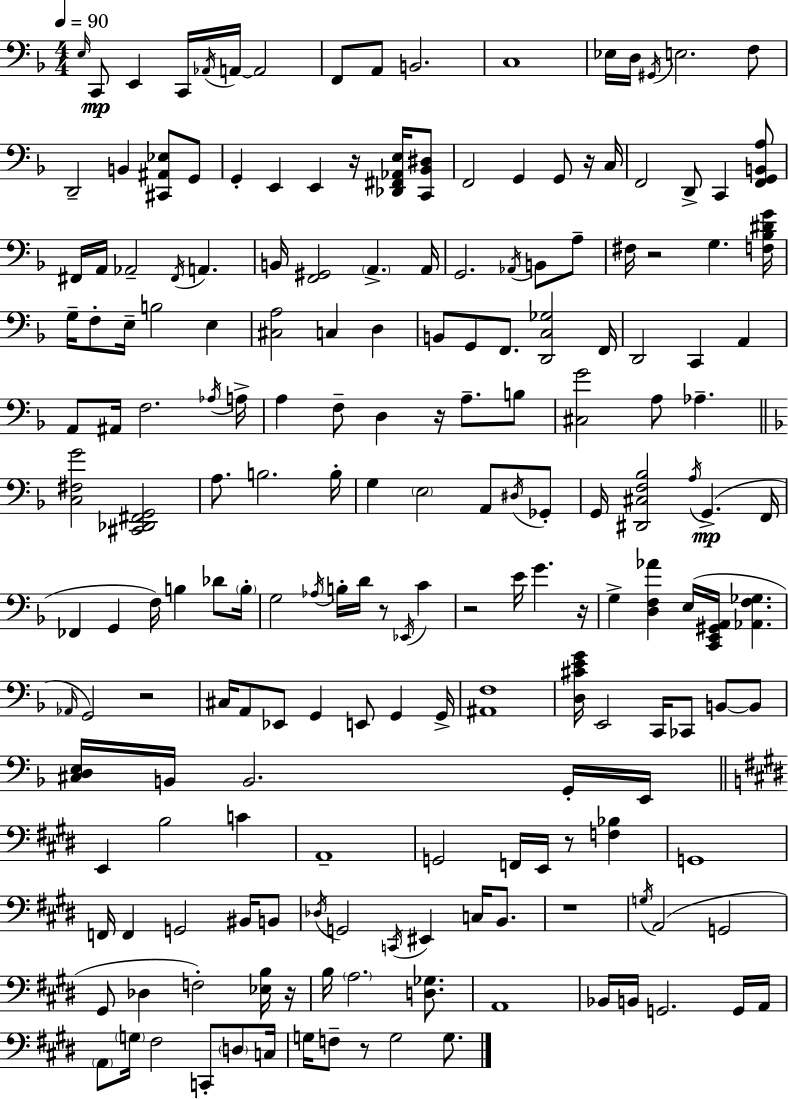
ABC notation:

X:1
T:
M:4/4
L:1/8
Q:1/4=90
K:F clef=bass
{E,/2} !mp!C,, E,,2 C,,/2 {/_A,,/2} =A,,/2- =A,,4 | F,, A,, =B,,6 | C,8 | _E,/2 D,/2 {/^G,,/2} =E,6 F, |
!tenuto!D,,4 =B,,2 [^C,,^A,,_E,] G,, | .G,,2 E,,2 E,,2 z/2 [_D,,^F,,_A,,E,]/2 [C,,B,,^D,] | F,,4 G,,2 G,, z/2 C,/2 | F,,4 !accent!D,, C,,2 [F,,G,,=B,,A,] |
^F,,/2 A,,/2 !tenuto!_A,,4 {/^F,,/2} =A,,3 | =B,,/2 [F,,^G,,]4 !accent!A,,3 A,,/2 | G,,6 {/_A,,/2} =B,, !tenuto!=A, | ^F,/2 z4 G,3 [=F,B,^DG]/2 |
!tenuto!G,/2 .F, !tenuto!E,/2 =B,4 E,2 | [^C,A,]4 =C,2 D,2 | =B,, G,, F,,3/2 [D,,C,_G,]4 F,,/2 | D,,4 C,,2 A,,2 |
A,, ^A,,/2 F,6 {/_A,/2} !accent!=A,/2 | A,2 !tenuto!F, D,2 z/2 !tenuto!A,3/2 =B, | [^C,G]4 A, !tenuto!_A,3 ||
K:Dm clef=bass
[C,^F,G]4 [^C,,_D,,^F,,G,,]4 | A,3/2 =B,6 .=B,/2 | G,2 E,4 A,, {/^D,/2} ._G,, | G,,/2 [^D,,^C,F,B,]4 {/A,/2} (!mp!!accent!G,,3 F,,/2 |
_F,,2 G,,2 =F,/2) =B,2 _D .=B,/2 | G,4 {/_A,/2} .=B,/2 D/2 z {/_E,,/2} C2 | z4 E/2 G3 z/2 | !accent!G,2 [D,F,_A]2 (E,/2 [C,,E,,^G,,=A,,]/2 [_A,,F,_G,]3 |
{_A,,/2} G,,4) z4 | ^C,/2 A,, _E,, G,,2 =E,, G,,2 !accent!G,,/2 | [^A,,F,]8 | [D,^CEG]/2 E,,4 =C,,/2 _C,, =B,,- =B,, |
[^C,D,E,]/2 =B,,/2 =B,,6 .G,,/2 E,,/2 ||
K:E clef=bass
E,,2 B,4 =C2 | !tenuto!A,,8 | =G,,4 =F,,/2 E,,/2 z [=F,_B,]2 | =G,,8 |
=F,,/2 =F,,2 =G,,4 ^B,,/2 =B,, | {/_D,/2} =G,,4 {/=C,,/2} ^E,,2 =C,/2 B,,3/2 | z8 | {/=G,/2} (A,,4 =G,,4 |
G,, _D,2 .=F,4) [_E,B,]/2 z/2 | B,/2 A,6 [=D,_G,]3/2 | A,,8 | _B,,/2 =B,,/2 =G,,6 =G,,/2 A,,/2 |
A,, =G,/2 F,4 .=C,, =D, =C,/2 | =G,/2 !tenuto!=F, z =G,4 =G,3/2 |]